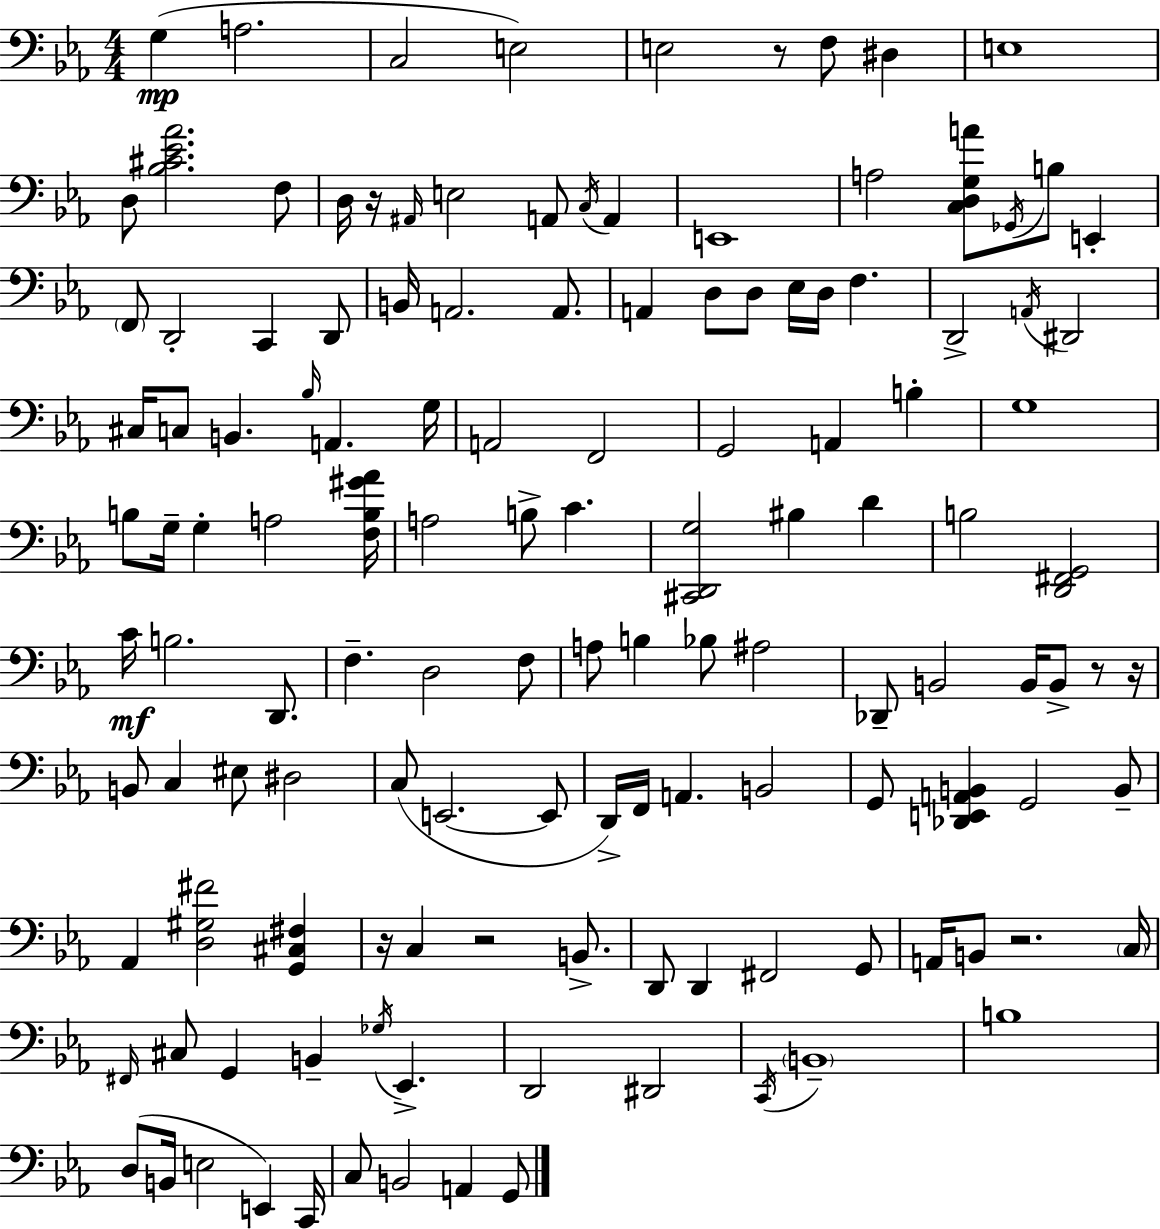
{
  \clef bass
  \numericTimeSignature
  \time 4/4
  \key c \minor
  g4(\mp a2. | c2 e2) | e2 r8 f8 dis4 | e1 | \break d8 <bes cis' ees' aes'>2. f8 | d16 r16 \grace { ais,16 } e2 a,8 \acciaccatura { c16 } a,4 | e,1 | a2 <c d g a'>8 \acciaccatura { ges,16 } b8 e,4-. | \break \parenthesize f,8 d,2-. c,4 d,8 | b,16 a,2. a,8. | a,4 d8 d8 ees16 d16 f4. | d,2-> \acciaccatura { a,16 } dis,2 | \break cis16 c8 b,4. \grace { bes16 } a,4. g16 | a,2 f,2 | g,2 a,4 b4-. | g1 | \break b8 g16-- g4-. a2 <f b gis' aes'>16 | a2 b8-> c'4. | <cis, d, g>2 bis4 d'4 | b2 <d, fis, g,>2 | \break c'16\mf b2. d,8. | f4.-- d2 f8 | a8 b4 bes8 ais2 | des,8-- b,2 b,16 b,8-> r8 r16 | \break b,8 c4 eis8 dis2 | c8( e,2.~ e,8 | d,16->) f,16 a,4. b,2 | g,8 <des, e, a, b,>4 g,2 b,8-- | \break aes,4 <d gis fis'>2 <g, cis fis>4 | r16 c4 r2 b,8.-> | d,8 d,4 fis,2 g,8 | a,16 b,8 r2. \parenthesize c16 | \break \grace { fis,16 } cis8 g,4 b,4-- \acciaccatura { ges16 } ees,4.-> | d,2 dis,2 | \acciaccatura { c,16 } \parenthesize b,1-- | b1 | \break d8( b,16 e2 e,4) c,16 | c8 b,2 a,4 g,8 | \bar "|."
}